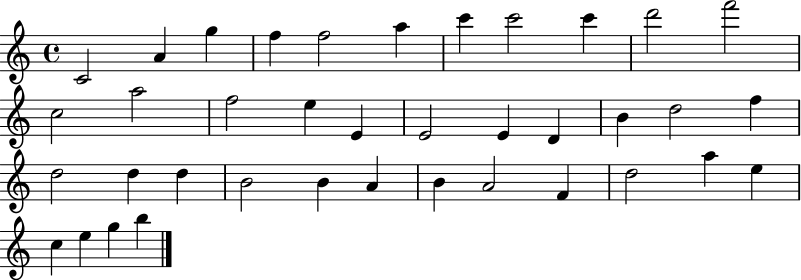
X:1
T:
M:C
L:1/8
K:C
C4 A2 g2 | f2 f4 a2 | c'2 c'4 c'2 | d'4 f'4 |
c4 a4 | f4 e2 E2 | E4 E2 D2 | B2 d4 f2 |
d4 d2 d2 | B4 B2 A2 | B2 A4 F2 | d4 a2 e2 |
c2 e2 g2 b2 |]